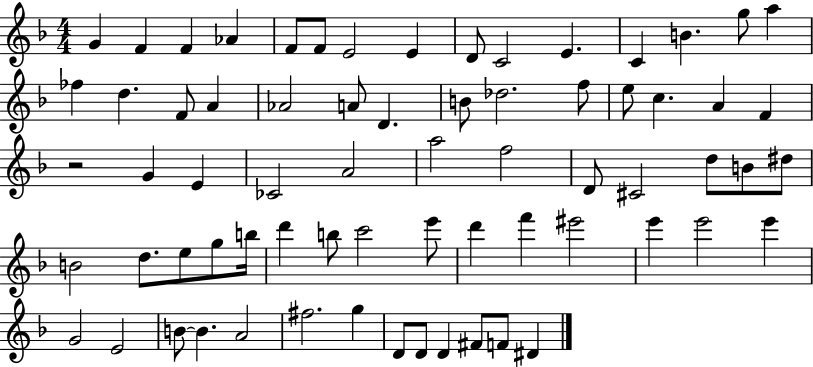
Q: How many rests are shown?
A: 1